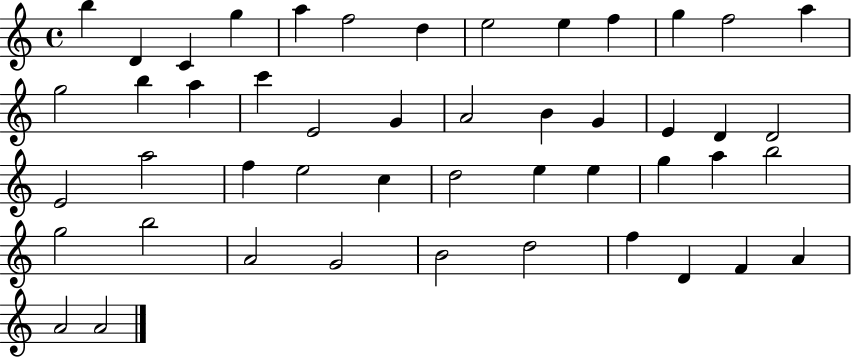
B5/q D4/q C4/q G5/q A5/q F5/h D5/q E5/h E5/q F5/q G5/q F5/h A5/q G5/h B5/q A5/q C6/q E4/h G4/q A4/h B4/q G4/q E4/q D4/q D4/h E4/h A5/h F5/q E5/h C5/q D5/h E5/q E5/q G5/q A5/q B5/h G5/h B5/h A4/h G4/h B4/h D5/h F5/q D4/q F4/q A4/q A4/h A4/h